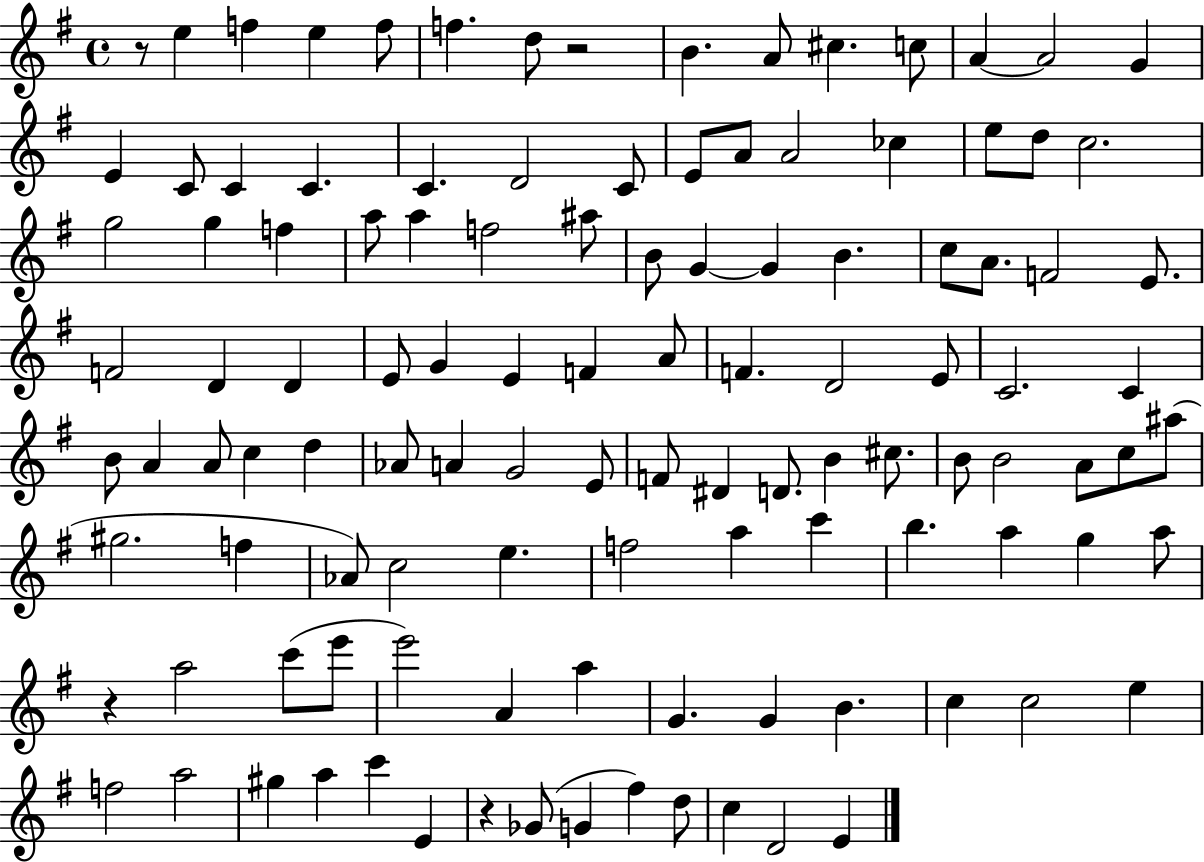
{
  \clef treble
  \time 4/4
  \defaultTimeSignature
  \key g \major
  r8 e''4 f''4 e''4 f''8 | f''4. d''8 r2 | b'4. a'8 cis''4. c''8 | a'4~ a'2 g'4 | \break e'4 c'8 c'4 c'4. | c'4. d'2 c'8 | e'8 a'8 a'2 ces''4 | e''8 d''8 c''2. | \break g''2 g''4 f''4 | a''8 a''4 f''2 ais''8 | b'8 g'4~ g'4 b'4. | c''8 a'8. f'2 e'8. | \break f'2 d'4 d'4 | e'8 g'4 e'4 f'4 a'8 | f'4. d'2 e'8 | c'2. c'4 | \break b'8 a'4 a'8 c''4 d''4 | aes'8 a'4 g'2 e'8 | f'8 dis'4 d'8. b'4 cis''8. | b'8 b'2 a'8 c''8 ais''8( | \break gis''2. f''4 | aes'8) c''2 e''4. | f''2 a''4 c'''4 | b''4. a''4 g''4 a''8 | \break r4 a''2 c'''8( e'''8 | e'''2) a'4 a''4 | g'4. g'4 b'4. | c''4 c''2 e''4 | \break f''2 a''2 | gis''4 a''4 c'''4 e'4 | r4 ges'8( g'4 fis''4) d''8 | c''4 d'2 e'4 | \break \bar "|."
}